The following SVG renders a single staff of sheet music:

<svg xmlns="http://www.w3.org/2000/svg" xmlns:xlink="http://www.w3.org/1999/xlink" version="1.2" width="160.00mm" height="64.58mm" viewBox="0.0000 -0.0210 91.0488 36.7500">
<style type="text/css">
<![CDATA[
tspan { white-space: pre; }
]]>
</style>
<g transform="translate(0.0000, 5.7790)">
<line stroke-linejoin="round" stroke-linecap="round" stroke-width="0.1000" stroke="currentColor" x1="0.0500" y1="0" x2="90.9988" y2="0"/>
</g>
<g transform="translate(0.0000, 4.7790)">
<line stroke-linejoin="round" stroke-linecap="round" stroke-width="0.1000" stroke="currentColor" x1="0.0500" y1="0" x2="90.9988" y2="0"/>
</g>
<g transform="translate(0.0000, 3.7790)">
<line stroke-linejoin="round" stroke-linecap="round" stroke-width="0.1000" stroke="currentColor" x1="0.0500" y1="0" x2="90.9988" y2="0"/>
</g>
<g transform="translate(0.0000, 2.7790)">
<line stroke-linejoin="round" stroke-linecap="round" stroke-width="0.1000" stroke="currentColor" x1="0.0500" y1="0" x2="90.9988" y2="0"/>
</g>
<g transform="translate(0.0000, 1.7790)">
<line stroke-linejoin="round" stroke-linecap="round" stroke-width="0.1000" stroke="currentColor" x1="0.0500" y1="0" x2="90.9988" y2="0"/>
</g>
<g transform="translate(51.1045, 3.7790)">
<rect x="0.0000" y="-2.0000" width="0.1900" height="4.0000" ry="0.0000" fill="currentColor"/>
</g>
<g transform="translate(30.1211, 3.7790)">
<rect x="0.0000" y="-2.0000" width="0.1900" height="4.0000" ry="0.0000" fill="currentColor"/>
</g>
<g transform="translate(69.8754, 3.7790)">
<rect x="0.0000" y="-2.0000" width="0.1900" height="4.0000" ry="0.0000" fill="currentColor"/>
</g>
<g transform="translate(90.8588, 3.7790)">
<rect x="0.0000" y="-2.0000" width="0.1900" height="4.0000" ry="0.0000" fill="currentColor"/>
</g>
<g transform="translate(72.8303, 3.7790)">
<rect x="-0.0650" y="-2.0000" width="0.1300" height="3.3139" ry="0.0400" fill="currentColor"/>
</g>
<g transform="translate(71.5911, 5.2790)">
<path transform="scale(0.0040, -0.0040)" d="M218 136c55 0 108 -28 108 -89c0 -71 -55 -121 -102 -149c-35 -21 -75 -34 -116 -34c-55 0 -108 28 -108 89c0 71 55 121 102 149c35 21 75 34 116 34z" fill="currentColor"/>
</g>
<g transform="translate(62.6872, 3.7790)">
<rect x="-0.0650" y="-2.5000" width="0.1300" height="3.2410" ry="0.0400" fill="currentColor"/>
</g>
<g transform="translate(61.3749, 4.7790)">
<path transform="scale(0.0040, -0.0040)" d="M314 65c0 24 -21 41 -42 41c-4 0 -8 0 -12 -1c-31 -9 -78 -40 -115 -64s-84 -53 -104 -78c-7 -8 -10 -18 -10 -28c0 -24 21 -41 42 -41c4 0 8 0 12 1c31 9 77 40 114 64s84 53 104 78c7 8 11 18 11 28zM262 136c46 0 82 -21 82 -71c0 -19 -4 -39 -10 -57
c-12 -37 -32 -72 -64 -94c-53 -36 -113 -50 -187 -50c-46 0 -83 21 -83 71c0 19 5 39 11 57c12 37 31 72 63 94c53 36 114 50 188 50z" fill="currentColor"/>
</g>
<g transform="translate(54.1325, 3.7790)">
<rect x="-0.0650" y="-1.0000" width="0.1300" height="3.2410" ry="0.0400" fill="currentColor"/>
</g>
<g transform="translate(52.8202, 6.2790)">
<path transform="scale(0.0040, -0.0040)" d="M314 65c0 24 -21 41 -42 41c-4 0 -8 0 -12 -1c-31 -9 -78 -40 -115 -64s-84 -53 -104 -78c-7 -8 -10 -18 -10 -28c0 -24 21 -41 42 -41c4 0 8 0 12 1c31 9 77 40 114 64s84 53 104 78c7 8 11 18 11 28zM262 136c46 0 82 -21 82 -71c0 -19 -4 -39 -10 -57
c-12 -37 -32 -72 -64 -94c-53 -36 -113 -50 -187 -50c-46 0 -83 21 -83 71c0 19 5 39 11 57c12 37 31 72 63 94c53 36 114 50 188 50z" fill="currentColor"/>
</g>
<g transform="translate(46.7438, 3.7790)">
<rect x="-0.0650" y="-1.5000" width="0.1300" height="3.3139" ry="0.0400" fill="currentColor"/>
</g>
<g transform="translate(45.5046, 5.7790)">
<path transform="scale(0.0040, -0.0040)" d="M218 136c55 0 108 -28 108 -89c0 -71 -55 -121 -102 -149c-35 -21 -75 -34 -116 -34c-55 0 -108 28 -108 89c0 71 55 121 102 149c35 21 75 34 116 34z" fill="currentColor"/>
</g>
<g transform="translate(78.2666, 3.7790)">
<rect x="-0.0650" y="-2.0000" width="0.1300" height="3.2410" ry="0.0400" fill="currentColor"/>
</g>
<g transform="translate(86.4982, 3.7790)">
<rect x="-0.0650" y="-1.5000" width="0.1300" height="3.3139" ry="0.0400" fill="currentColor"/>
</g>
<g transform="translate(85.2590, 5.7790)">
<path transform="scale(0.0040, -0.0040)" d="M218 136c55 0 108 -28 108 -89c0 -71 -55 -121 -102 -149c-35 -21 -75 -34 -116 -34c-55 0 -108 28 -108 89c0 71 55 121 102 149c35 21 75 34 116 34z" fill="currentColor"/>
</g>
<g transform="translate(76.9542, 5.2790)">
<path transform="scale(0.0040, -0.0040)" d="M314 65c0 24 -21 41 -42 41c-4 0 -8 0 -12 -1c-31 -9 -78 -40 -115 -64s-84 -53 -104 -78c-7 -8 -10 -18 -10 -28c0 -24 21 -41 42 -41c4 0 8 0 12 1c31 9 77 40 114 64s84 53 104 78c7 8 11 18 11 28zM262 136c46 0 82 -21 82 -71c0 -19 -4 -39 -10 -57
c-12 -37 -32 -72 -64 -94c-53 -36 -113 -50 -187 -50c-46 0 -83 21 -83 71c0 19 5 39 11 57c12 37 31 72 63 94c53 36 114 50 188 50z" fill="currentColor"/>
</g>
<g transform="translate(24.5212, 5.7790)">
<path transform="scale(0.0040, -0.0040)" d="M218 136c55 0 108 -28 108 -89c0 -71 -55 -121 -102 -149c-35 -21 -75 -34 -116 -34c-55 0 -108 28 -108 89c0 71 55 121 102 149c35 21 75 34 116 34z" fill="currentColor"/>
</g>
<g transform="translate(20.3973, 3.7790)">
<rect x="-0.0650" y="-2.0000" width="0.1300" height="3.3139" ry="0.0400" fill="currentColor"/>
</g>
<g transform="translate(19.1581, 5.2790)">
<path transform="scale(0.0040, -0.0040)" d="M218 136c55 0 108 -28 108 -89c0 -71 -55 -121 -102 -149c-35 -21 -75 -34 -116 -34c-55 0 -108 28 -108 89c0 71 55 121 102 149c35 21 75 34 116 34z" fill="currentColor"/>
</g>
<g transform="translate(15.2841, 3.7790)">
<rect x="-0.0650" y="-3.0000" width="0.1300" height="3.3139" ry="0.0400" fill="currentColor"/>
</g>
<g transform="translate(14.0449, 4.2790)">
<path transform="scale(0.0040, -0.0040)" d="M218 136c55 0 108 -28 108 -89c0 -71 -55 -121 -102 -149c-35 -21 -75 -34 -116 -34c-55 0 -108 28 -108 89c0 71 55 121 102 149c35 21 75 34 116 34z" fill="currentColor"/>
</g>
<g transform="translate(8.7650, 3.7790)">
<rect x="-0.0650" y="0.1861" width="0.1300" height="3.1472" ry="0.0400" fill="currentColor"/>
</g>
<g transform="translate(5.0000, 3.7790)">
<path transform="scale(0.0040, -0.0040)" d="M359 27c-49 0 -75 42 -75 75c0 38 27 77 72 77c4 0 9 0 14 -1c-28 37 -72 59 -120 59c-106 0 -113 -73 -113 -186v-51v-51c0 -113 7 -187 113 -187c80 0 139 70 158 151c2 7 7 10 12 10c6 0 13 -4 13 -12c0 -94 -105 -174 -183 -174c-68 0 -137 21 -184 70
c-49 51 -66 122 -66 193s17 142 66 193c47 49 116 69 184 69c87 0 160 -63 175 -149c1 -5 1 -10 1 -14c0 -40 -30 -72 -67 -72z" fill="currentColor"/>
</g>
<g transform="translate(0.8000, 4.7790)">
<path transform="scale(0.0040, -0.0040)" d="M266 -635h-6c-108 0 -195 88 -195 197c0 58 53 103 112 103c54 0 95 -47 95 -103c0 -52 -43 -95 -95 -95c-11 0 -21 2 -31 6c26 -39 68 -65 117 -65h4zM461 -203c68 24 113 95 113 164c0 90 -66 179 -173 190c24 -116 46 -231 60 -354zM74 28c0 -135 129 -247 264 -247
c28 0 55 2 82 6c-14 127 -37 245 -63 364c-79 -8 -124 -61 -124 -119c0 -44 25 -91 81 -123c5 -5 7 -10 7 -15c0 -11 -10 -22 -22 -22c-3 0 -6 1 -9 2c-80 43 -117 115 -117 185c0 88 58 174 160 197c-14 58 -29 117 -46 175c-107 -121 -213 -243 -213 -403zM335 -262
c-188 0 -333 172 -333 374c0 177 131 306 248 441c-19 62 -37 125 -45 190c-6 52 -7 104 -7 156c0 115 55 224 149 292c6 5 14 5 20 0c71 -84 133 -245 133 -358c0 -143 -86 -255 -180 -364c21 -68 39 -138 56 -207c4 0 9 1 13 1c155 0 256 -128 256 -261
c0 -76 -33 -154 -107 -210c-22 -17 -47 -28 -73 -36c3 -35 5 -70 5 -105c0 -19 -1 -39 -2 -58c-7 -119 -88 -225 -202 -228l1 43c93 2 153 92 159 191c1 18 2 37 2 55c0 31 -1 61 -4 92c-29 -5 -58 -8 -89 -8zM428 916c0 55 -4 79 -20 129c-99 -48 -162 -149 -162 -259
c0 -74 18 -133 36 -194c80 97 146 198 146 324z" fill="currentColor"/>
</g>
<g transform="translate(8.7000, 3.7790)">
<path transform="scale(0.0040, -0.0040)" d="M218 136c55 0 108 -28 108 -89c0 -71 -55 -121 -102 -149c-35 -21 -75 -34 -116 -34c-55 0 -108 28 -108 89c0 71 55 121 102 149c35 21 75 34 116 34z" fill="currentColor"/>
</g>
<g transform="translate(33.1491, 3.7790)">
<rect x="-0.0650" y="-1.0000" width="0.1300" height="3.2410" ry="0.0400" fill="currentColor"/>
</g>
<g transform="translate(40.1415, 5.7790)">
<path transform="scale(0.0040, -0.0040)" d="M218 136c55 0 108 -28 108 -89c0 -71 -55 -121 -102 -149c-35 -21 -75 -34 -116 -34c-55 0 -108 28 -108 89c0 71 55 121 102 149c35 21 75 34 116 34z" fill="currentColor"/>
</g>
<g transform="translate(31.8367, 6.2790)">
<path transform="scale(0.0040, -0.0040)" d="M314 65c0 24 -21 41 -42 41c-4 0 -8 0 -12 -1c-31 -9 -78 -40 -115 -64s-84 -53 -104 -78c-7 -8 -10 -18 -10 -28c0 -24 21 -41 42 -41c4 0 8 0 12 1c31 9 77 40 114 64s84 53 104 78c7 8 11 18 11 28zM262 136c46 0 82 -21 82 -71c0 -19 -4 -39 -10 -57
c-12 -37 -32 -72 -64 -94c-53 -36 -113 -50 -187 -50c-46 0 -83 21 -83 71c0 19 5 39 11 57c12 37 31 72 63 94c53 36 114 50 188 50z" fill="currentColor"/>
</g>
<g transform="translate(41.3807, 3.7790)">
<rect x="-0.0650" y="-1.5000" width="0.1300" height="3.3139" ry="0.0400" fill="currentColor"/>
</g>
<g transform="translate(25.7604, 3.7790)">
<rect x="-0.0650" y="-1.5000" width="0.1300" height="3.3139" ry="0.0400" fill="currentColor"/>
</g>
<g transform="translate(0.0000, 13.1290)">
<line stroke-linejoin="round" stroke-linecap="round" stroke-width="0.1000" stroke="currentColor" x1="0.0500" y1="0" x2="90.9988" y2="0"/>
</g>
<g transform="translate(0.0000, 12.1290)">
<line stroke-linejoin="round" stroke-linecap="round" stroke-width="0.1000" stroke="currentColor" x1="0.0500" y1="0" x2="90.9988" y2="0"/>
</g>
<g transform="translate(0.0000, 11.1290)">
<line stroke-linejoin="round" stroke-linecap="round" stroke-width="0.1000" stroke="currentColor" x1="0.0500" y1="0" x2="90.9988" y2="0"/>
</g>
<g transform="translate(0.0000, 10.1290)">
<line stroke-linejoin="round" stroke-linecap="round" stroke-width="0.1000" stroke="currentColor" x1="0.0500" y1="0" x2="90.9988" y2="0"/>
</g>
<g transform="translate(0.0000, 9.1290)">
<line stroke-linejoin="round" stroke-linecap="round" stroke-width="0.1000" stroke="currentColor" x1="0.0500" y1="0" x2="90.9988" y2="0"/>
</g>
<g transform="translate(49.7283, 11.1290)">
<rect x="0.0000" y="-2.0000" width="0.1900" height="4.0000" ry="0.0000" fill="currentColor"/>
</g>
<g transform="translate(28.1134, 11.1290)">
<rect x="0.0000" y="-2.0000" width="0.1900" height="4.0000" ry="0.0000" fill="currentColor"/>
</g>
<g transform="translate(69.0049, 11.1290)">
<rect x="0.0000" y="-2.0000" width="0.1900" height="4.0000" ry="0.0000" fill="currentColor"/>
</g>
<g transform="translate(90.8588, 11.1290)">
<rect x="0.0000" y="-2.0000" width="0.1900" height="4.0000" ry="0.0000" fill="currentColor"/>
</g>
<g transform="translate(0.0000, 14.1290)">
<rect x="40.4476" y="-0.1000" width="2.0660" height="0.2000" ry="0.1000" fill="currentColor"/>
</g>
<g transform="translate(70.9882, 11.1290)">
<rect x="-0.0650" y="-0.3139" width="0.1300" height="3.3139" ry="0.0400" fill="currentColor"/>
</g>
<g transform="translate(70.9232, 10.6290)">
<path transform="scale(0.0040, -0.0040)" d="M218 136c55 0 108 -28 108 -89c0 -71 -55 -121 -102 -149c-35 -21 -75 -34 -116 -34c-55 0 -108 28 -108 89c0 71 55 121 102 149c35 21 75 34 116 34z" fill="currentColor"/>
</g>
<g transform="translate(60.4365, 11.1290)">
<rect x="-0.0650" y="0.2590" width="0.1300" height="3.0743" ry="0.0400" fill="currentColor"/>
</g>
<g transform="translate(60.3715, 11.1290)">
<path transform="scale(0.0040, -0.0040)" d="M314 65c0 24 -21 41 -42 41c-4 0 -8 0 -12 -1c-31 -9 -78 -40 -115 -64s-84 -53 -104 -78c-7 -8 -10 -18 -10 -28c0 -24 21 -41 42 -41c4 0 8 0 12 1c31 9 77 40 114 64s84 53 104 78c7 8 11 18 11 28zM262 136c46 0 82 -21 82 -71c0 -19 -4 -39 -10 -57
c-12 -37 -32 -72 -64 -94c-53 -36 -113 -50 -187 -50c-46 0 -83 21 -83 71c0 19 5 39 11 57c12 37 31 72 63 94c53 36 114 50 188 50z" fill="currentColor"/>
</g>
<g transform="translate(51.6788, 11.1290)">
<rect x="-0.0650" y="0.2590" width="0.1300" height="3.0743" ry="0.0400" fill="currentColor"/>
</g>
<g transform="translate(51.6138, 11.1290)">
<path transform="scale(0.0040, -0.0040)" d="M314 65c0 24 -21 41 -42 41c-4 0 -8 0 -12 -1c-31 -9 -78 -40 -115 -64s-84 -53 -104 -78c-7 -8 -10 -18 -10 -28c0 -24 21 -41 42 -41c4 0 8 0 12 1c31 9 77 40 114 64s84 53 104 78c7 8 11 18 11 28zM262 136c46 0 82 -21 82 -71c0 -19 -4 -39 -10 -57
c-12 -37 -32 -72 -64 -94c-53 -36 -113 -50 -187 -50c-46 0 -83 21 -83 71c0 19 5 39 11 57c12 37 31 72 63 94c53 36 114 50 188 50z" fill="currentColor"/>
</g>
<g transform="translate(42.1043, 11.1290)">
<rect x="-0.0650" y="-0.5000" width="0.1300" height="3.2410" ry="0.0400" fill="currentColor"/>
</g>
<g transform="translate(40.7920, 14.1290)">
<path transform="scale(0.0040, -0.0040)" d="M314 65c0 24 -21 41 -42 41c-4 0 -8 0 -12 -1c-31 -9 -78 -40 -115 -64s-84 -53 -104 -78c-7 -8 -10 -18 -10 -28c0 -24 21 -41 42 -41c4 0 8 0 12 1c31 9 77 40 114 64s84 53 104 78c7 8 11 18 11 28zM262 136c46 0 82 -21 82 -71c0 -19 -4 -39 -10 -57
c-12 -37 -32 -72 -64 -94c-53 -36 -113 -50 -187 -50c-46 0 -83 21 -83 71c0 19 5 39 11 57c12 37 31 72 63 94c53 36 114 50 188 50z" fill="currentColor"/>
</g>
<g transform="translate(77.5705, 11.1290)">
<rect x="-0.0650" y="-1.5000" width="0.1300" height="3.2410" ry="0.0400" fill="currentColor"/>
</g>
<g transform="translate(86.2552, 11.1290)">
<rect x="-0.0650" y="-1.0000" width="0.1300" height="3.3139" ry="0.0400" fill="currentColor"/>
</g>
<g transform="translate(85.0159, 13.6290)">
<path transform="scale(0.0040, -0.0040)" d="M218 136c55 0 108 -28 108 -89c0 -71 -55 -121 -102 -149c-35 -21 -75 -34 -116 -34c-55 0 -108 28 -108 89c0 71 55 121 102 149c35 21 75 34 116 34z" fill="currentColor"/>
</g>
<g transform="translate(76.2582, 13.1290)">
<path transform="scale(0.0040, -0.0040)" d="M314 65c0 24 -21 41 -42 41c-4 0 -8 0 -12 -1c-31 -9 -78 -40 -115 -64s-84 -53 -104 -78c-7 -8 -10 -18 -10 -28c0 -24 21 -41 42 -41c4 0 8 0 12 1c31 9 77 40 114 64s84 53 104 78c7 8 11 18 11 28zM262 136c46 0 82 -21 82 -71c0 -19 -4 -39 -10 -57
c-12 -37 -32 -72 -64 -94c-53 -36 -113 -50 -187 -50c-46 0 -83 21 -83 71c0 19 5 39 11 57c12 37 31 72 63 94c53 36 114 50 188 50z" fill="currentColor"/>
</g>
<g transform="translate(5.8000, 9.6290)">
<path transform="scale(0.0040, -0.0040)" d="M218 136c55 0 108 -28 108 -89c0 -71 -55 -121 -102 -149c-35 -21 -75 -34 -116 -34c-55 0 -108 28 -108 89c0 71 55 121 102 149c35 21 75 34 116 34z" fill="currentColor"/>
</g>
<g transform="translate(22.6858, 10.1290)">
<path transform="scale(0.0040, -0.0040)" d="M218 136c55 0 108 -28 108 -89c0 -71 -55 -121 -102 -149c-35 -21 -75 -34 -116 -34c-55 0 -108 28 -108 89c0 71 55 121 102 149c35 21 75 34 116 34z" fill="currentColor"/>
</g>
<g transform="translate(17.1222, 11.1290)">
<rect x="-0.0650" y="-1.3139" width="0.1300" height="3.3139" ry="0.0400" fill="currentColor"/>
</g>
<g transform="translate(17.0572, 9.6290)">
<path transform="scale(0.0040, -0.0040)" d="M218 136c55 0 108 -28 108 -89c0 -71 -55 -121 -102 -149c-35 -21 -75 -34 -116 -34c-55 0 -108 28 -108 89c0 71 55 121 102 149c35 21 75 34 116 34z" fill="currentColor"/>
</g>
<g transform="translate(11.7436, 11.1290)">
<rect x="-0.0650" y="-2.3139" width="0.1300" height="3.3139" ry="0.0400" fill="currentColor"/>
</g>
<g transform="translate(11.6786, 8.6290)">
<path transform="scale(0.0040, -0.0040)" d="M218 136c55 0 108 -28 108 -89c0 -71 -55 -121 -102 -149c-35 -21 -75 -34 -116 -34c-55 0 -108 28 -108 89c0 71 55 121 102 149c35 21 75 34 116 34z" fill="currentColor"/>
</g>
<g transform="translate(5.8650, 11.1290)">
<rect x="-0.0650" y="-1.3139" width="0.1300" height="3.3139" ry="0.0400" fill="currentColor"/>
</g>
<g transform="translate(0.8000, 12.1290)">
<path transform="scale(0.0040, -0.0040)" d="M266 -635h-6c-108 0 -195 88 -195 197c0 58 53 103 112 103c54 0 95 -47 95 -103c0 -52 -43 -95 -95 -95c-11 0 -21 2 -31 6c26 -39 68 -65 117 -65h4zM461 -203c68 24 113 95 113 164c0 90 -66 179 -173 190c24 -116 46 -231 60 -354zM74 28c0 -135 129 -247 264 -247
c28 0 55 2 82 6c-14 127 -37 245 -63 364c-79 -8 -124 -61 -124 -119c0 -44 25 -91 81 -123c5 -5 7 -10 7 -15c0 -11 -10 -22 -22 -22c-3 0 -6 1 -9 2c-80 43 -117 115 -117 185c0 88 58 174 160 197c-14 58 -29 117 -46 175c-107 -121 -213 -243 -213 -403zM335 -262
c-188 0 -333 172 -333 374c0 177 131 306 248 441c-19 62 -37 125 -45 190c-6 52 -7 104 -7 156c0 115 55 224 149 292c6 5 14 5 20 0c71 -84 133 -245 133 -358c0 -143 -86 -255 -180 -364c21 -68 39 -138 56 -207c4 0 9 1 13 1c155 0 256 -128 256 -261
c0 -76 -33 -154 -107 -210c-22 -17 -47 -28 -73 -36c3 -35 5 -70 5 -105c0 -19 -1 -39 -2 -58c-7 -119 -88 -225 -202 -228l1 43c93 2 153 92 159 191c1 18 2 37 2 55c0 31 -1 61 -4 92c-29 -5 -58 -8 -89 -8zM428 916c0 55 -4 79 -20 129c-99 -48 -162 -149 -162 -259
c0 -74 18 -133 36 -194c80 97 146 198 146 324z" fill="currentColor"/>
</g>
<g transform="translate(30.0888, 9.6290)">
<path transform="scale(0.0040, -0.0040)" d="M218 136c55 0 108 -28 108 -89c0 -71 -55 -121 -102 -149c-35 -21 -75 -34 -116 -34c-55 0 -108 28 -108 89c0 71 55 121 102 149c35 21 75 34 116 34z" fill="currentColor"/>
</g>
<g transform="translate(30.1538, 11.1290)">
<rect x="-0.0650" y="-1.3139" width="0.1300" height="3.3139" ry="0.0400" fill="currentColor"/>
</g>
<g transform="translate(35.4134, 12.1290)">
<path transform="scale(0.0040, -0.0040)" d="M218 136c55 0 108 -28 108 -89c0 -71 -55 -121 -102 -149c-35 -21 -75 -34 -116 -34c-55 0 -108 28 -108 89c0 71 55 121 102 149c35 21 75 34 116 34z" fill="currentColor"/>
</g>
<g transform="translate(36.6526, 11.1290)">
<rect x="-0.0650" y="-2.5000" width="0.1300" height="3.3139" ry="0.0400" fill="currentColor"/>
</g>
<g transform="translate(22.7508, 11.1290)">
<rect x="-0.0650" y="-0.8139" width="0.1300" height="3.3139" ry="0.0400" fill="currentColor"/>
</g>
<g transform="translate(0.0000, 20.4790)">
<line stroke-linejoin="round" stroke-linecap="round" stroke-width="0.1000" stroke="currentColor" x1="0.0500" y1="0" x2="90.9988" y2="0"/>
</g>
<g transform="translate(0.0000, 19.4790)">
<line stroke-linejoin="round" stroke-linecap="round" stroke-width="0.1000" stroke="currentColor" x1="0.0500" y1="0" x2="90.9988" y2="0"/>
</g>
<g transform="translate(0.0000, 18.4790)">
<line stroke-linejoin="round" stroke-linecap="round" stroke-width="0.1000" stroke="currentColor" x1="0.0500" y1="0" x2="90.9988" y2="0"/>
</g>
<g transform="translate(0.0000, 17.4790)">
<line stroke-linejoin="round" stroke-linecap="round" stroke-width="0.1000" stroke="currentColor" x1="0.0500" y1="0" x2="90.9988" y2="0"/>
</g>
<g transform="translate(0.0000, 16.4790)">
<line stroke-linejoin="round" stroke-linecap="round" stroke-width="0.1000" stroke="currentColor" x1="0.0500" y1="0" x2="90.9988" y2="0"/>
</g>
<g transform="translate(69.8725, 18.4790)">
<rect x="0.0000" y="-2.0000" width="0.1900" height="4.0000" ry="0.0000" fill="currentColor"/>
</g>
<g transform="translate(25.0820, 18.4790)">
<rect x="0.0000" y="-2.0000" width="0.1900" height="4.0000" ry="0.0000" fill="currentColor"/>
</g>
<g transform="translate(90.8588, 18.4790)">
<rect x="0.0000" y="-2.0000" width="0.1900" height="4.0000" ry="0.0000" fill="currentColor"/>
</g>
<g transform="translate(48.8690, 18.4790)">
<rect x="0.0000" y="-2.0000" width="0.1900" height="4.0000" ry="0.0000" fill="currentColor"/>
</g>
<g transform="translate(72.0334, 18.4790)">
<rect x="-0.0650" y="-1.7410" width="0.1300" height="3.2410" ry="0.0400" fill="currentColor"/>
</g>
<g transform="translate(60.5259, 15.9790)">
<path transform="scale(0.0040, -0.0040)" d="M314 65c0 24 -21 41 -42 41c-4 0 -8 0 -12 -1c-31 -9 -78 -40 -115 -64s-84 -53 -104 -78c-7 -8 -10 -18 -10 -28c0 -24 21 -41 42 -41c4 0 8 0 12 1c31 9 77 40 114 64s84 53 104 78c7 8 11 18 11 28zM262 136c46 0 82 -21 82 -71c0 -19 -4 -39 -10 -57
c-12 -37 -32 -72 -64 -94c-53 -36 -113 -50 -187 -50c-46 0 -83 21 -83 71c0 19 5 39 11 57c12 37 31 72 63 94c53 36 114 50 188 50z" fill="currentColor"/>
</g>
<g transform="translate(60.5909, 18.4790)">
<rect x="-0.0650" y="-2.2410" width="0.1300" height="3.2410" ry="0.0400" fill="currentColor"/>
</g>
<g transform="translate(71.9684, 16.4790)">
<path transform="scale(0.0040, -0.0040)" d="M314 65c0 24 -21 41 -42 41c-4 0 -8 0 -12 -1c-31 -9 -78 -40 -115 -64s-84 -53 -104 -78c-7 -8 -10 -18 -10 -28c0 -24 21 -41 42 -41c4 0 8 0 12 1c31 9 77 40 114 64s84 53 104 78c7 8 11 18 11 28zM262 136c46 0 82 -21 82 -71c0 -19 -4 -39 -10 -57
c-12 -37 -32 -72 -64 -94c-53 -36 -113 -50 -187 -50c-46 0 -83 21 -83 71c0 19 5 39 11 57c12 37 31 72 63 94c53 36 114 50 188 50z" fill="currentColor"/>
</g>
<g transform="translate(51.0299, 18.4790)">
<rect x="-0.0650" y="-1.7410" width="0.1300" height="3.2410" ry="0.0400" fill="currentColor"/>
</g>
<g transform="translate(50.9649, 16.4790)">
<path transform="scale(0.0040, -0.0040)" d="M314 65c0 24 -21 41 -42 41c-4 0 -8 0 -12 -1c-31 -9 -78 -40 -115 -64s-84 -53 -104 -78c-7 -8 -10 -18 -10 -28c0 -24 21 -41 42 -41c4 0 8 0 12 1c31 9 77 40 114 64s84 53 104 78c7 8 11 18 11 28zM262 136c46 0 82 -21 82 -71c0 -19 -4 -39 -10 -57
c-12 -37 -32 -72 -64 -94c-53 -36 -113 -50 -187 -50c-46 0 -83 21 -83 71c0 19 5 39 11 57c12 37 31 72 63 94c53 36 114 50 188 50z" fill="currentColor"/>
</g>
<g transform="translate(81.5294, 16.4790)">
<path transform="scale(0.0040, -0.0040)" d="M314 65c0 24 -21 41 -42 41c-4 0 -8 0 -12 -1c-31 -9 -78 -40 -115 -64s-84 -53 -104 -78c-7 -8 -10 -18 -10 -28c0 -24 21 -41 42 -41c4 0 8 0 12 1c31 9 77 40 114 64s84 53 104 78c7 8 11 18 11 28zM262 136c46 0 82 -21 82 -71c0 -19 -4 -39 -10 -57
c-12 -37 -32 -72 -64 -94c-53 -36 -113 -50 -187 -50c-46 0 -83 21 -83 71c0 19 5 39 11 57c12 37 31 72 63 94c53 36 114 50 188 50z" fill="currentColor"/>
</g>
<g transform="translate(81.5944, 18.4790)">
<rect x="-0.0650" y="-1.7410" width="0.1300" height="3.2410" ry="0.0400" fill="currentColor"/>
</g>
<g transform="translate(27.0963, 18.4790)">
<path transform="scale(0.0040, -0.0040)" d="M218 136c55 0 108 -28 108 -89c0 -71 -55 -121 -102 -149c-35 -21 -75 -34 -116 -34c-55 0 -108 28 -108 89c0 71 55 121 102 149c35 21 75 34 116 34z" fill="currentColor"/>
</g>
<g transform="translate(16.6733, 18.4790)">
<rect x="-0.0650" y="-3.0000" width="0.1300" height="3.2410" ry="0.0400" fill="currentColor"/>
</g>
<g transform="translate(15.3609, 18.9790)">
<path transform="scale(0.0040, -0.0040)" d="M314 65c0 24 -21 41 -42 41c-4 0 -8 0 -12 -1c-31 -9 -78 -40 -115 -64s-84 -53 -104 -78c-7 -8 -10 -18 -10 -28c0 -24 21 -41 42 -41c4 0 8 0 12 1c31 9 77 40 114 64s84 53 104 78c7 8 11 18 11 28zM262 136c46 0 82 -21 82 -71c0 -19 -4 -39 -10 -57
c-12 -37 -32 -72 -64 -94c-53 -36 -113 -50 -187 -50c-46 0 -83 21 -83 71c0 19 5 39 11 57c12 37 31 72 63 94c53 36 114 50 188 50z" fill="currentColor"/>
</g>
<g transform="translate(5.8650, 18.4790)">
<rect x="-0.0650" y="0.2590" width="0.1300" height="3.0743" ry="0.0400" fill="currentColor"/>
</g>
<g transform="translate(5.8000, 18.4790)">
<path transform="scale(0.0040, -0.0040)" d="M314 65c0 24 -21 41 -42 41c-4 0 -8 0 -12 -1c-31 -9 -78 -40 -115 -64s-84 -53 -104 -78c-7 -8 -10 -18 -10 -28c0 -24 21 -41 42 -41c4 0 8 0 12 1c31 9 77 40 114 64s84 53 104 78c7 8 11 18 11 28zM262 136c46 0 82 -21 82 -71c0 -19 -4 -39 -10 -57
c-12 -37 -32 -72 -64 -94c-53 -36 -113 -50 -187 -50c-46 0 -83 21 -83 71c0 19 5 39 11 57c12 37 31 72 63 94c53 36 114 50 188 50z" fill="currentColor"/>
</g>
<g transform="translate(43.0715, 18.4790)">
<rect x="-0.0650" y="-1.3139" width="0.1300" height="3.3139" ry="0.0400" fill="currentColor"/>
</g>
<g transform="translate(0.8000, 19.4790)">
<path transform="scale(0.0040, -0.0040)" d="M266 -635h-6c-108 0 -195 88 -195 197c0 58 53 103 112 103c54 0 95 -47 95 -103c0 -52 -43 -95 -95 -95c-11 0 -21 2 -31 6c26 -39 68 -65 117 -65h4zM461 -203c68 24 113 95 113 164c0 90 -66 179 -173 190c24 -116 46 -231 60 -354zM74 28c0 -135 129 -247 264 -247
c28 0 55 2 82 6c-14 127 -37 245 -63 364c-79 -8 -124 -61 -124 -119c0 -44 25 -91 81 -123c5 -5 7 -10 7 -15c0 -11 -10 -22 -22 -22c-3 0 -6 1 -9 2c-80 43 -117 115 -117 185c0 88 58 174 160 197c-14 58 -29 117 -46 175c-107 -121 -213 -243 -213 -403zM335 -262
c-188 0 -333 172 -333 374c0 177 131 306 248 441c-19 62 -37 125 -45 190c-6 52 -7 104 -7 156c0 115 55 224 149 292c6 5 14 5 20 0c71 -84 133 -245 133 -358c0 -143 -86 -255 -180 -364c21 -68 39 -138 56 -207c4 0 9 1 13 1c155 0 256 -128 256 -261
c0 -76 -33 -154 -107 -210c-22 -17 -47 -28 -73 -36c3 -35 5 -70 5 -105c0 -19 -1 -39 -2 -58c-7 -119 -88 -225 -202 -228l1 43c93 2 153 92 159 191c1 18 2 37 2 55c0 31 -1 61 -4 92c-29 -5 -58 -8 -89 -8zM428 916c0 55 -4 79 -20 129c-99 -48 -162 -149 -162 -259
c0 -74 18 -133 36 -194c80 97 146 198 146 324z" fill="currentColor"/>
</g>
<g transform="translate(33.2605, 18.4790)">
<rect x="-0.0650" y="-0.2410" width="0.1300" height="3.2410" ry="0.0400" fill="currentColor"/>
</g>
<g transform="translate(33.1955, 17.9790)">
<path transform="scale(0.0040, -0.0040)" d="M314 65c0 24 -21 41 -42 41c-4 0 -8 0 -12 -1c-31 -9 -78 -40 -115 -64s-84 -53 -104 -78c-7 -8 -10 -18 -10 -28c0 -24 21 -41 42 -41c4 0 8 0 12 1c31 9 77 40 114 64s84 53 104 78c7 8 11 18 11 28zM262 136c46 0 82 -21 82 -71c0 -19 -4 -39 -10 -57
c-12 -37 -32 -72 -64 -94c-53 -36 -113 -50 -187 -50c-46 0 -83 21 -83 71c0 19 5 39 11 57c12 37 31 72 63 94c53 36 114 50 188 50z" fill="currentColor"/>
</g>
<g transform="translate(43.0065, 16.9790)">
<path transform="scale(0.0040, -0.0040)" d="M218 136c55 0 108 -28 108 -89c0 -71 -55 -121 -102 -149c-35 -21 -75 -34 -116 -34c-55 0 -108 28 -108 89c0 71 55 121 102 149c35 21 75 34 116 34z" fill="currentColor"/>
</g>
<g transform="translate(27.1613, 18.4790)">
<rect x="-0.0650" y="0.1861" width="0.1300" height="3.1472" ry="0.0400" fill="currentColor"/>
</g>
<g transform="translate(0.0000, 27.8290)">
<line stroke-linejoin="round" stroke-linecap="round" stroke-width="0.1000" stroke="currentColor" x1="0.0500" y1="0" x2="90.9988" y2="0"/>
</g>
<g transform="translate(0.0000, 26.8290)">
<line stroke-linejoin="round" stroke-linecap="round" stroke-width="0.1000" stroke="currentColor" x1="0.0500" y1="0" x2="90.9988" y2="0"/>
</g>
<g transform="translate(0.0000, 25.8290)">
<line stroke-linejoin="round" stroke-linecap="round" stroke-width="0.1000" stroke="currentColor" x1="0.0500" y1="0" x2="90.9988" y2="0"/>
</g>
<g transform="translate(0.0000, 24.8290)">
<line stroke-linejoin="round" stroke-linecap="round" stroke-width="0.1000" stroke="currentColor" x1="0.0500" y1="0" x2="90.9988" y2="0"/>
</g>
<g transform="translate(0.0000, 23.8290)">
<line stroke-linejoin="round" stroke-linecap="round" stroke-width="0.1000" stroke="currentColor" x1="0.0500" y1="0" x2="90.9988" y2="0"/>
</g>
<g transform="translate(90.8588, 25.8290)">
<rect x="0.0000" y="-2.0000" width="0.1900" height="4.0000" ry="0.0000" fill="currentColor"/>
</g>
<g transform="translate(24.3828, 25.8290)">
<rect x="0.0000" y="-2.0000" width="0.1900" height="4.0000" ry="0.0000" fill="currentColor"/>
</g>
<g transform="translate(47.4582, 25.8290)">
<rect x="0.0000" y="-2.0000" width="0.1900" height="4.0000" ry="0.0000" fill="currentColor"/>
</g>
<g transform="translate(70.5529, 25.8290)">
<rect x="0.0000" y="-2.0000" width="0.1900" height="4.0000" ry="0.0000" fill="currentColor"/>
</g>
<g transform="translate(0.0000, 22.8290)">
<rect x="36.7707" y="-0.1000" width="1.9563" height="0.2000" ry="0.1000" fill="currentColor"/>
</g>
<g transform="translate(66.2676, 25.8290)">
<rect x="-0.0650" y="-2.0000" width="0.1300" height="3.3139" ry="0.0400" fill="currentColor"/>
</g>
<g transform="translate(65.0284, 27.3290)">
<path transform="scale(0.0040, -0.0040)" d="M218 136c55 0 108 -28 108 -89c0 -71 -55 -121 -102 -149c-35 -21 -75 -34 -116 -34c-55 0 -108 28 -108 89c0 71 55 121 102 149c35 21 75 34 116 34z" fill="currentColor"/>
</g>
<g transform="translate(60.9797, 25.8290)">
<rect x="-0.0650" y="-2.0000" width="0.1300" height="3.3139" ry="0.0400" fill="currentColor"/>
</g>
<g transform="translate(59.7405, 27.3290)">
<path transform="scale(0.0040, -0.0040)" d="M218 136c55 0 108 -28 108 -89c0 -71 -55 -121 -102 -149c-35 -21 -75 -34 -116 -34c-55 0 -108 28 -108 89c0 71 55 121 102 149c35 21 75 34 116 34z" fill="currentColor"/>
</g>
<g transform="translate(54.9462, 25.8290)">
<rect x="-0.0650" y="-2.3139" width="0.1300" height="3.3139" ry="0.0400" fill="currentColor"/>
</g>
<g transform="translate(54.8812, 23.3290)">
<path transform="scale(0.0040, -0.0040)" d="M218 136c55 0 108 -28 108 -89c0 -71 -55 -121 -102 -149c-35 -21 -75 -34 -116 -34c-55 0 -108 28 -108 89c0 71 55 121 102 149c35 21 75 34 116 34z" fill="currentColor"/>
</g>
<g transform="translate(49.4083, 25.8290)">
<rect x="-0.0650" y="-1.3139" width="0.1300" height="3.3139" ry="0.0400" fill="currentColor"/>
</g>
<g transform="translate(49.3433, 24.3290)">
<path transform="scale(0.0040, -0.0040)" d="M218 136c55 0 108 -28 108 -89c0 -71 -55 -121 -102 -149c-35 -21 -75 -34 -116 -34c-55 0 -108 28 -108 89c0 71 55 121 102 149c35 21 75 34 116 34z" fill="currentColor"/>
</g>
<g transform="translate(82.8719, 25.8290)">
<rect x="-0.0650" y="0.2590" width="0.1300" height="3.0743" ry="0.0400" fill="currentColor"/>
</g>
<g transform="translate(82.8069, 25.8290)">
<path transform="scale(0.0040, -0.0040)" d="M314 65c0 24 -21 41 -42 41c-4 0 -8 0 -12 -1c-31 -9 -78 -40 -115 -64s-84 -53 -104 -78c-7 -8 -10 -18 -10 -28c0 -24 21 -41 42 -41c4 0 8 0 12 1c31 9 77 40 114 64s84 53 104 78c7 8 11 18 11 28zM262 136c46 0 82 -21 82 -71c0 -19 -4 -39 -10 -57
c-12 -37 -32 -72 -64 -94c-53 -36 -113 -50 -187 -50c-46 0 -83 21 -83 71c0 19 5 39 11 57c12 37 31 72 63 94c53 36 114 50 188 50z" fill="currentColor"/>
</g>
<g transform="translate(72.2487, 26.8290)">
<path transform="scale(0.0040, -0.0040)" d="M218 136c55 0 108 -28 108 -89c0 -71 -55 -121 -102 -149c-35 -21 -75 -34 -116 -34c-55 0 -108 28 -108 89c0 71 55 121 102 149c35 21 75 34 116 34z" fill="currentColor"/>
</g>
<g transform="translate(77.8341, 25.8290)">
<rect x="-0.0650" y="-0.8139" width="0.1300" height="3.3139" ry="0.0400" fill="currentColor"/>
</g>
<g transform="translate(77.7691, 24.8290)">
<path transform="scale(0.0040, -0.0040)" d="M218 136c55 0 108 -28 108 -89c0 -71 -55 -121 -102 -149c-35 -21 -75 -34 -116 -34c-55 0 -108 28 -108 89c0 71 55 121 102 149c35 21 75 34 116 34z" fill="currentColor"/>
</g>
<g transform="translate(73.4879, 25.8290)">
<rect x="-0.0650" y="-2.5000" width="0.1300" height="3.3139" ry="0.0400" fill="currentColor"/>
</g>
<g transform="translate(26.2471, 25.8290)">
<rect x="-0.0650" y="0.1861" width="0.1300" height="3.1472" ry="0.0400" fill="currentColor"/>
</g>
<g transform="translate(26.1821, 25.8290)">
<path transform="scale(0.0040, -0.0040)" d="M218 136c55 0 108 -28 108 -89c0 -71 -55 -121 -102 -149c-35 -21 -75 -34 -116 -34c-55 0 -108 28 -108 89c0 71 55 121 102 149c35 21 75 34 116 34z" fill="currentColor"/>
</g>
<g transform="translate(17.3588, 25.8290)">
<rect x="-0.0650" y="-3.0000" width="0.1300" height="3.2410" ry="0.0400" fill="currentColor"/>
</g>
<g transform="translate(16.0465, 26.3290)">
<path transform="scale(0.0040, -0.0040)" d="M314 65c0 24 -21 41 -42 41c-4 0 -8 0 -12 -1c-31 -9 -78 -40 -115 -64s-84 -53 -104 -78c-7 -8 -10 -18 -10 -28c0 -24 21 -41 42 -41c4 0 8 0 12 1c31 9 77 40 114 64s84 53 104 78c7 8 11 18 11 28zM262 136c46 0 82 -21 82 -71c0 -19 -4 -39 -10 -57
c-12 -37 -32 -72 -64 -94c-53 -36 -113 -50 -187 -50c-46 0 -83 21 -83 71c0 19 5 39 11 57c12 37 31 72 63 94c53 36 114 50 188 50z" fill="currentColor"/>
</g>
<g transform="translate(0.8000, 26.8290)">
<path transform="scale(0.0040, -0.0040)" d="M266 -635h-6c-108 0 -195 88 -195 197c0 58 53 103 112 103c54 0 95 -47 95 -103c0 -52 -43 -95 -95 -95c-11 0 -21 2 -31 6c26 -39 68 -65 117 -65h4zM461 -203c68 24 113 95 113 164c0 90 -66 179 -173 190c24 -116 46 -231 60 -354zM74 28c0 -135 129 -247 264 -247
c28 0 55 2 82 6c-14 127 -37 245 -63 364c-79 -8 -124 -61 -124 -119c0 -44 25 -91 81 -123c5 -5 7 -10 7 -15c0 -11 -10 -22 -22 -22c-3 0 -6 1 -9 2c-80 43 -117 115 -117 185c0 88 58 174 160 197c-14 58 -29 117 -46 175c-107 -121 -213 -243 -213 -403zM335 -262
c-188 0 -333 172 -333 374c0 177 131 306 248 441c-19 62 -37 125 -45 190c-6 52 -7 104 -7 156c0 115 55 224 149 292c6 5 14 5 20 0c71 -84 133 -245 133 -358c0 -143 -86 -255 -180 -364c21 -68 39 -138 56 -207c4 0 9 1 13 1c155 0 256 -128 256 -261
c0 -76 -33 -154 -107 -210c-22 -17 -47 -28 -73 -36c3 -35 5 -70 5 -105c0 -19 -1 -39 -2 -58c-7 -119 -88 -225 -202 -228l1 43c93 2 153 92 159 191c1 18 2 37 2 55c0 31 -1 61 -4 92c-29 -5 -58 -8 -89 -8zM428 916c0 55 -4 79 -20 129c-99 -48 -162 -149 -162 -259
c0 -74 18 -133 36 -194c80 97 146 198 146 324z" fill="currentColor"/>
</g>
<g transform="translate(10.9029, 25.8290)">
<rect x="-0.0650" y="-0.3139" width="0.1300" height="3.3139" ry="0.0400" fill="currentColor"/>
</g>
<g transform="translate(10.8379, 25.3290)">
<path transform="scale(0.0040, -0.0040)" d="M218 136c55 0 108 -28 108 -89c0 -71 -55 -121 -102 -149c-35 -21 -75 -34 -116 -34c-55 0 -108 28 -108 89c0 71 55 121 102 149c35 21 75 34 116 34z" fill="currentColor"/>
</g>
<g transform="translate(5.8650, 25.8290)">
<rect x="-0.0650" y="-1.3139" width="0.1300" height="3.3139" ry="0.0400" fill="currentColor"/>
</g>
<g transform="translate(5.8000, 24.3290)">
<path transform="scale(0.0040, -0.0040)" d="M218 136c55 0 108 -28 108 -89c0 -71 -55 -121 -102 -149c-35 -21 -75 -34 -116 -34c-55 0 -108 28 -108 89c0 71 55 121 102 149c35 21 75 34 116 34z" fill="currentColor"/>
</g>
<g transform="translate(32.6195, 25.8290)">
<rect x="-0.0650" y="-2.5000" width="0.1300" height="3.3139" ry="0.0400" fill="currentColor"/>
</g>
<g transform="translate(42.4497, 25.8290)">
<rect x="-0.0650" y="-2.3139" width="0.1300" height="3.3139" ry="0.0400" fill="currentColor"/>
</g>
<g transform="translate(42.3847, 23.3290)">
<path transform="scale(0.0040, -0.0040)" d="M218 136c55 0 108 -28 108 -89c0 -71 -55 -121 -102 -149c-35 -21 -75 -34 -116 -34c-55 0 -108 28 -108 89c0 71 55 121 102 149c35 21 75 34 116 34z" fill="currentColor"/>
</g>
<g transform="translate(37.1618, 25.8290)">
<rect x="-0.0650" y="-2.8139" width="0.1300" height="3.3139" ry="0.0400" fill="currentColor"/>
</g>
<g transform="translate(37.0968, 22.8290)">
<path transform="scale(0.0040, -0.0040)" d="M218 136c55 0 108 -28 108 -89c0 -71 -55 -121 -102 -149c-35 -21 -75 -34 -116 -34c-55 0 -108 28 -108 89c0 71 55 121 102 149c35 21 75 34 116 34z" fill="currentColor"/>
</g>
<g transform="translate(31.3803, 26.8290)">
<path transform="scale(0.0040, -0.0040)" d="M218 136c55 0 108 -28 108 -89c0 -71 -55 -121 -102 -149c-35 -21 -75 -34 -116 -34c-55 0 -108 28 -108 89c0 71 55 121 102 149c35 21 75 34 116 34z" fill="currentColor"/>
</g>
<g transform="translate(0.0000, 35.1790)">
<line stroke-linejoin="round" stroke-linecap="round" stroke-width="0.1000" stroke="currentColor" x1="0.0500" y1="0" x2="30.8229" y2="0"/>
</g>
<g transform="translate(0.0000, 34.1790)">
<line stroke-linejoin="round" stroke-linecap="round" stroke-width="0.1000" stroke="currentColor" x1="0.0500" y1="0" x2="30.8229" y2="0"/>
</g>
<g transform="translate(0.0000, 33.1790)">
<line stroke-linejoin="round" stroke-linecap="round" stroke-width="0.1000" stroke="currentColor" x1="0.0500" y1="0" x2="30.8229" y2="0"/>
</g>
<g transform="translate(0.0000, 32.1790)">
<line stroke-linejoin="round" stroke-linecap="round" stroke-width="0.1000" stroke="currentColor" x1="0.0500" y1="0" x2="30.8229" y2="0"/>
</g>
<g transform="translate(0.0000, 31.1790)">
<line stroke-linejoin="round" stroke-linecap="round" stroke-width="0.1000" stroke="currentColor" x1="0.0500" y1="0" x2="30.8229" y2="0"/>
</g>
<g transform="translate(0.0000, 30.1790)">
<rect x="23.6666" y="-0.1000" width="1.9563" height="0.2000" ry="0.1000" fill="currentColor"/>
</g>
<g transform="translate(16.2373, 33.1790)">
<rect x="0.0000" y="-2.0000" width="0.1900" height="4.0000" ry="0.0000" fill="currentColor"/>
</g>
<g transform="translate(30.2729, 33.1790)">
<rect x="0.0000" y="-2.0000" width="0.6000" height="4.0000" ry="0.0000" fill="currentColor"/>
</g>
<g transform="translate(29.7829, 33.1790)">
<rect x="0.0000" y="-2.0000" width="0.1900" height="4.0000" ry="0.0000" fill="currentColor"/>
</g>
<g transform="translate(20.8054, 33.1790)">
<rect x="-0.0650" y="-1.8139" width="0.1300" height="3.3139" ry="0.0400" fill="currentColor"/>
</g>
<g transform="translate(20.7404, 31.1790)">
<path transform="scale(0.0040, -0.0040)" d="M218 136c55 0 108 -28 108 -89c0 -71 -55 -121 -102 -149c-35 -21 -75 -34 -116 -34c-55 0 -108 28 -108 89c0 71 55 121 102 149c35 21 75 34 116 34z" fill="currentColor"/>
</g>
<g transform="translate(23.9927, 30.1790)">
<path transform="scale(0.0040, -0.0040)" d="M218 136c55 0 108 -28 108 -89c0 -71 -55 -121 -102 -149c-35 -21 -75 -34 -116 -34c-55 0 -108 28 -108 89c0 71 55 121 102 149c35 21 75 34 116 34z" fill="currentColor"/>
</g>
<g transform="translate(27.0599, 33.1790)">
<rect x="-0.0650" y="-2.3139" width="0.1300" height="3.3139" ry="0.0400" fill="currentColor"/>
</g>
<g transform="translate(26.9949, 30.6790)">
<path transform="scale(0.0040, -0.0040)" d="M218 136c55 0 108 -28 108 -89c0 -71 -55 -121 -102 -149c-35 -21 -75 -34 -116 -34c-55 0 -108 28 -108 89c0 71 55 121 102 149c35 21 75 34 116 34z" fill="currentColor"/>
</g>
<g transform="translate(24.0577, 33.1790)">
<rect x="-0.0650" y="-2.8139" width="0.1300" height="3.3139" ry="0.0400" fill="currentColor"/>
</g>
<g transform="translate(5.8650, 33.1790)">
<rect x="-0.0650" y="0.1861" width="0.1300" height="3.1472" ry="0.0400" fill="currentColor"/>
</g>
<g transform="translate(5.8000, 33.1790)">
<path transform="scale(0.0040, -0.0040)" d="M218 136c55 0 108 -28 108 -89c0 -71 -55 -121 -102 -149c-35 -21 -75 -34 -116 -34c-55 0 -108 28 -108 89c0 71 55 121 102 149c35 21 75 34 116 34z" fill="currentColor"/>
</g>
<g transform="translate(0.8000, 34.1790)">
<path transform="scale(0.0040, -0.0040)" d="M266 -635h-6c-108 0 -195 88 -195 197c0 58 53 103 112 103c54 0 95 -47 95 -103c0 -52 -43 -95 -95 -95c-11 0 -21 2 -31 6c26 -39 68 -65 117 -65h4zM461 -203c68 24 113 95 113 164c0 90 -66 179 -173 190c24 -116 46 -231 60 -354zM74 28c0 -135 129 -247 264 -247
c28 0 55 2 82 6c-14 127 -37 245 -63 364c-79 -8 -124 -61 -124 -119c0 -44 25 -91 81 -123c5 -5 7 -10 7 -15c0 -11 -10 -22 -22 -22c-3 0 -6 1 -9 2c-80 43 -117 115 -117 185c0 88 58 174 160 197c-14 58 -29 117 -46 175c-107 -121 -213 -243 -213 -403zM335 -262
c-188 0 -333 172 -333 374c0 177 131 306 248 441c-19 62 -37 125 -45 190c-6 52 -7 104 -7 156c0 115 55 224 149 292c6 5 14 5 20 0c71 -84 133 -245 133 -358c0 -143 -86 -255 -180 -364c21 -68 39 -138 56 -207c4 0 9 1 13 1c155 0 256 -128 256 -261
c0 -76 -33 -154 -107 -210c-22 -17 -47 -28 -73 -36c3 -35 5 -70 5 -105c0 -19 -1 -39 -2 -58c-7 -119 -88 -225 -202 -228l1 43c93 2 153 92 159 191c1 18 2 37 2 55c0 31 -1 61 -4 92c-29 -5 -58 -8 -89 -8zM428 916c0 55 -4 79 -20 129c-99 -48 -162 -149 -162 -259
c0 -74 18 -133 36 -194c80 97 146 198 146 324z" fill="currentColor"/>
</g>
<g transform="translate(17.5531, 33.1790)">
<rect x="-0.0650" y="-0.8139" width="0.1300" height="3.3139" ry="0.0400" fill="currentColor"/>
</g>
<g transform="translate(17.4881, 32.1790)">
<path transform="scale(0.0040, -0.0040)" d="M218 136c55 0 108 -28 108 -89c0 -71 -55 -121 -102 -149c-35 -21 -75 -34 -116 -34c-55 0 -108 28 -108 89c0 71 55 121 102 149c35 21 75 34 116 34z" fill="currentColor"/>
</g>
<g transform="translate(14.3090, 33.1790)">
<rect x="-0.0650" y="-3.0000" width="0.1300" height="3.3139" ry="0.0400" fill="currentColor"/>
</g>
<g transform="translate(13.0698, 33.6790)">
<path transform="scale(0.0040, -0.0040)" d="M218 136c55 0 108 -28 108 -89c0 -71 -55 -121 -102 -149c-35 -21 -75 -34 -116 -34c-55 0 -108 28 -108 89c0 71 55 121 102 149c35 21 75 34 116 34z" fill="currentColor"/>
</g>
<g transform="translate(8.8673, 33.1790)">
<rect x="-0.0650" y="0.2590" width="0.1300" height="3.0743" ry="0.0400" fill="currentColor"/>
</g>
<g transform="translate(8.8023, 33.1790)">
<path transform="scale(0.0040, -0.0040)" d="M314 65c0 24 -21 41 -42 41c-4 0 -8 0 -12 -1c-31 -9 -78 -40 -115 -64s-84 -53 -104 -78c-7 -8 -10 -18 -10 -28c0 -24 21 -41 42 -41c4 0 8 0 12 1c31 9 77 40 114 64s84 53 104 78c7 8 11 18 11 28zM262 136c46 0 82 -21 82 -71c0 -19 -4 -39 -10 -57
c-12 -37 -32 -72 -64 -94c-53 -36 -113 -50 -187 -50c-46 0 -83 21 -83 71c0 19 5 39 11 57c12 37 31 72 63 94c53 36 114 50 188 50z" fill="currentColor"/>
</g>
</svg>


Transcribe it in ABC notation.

X:1
T:
M:C
L:1/8
K:C
B2 A2 F2 E2 | D4 E2 E2 | D4 G4 | F2 F4 E2 |
e2 g2 e2 d2 | e2 G2 C4 | B4 B4 | c2 E4 D2 |
B4 A4 | B2 c4 e2 | f4 g4 | f4 f4 |
e2 c2 A4 | B2 G2 a2 g2 | e2 g2 F2 F2 | G2 d2 B4 |
B2 B4 A2 | d2 f2 a2 g2 |]